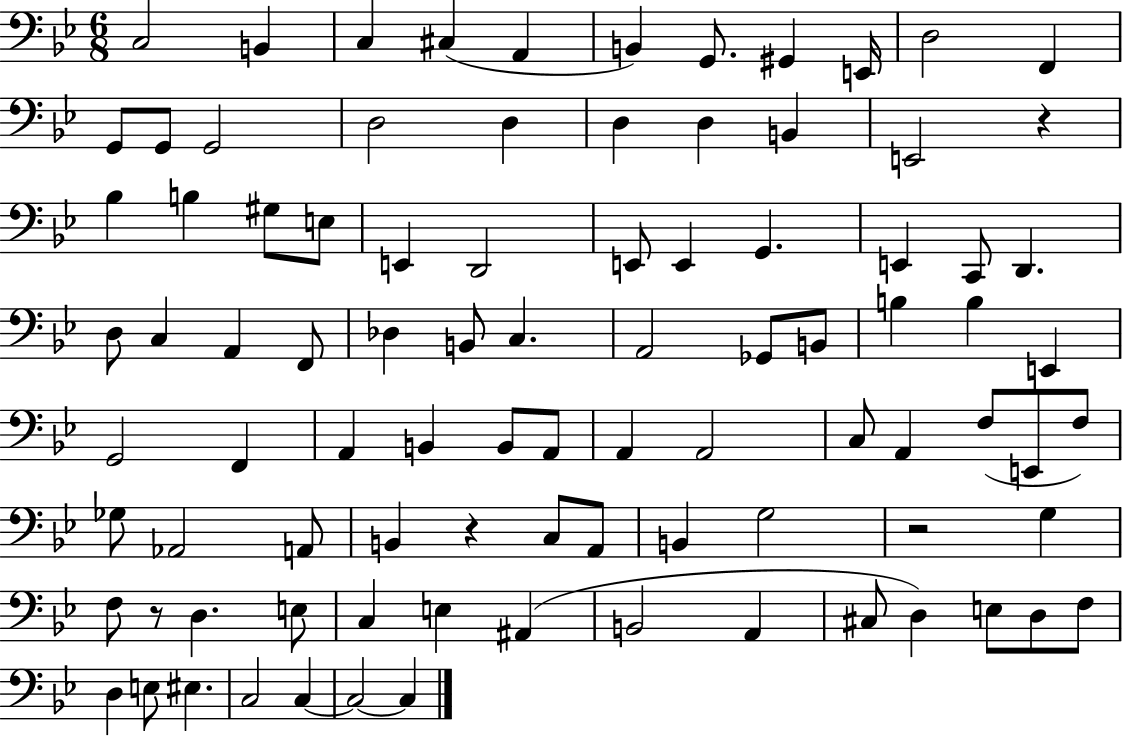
C3/h B2/q C3/q C#3/q A2/q B2/q G2/e. G#2/q E2/s D3/h F2/q G2/e G2/e G2/h D3/h D3/q D3/q D3/q B2/q E2/h R/q Bb3/q B3/q G#3/e E3/e E2/q D2/h E2/e E2/q G2/q. E2/q C2/e D2/q. D3/e C3/q A2/q F2/e Db3/q B2/e C3/q. A2/h Gb2/e B2/e B3/q B3/q E2/q G2/h F2/q A2/q B2/q B2/e A2/e A2/q A2/h C3/e A2/q F3/e E2/e F3/e Gb3/e Ab2/h A2/e B2/q R/q C3/e A2/e B2/q G3/h R/h G3/q F3/e R/e D3/q. E3/e C3/q E3/q A#2/q B2/h A2/q C#3/e D3/q E3/e D3/e F3/e D3/q E3/e E#3/q. C3/h C3/q C3/h C3/q